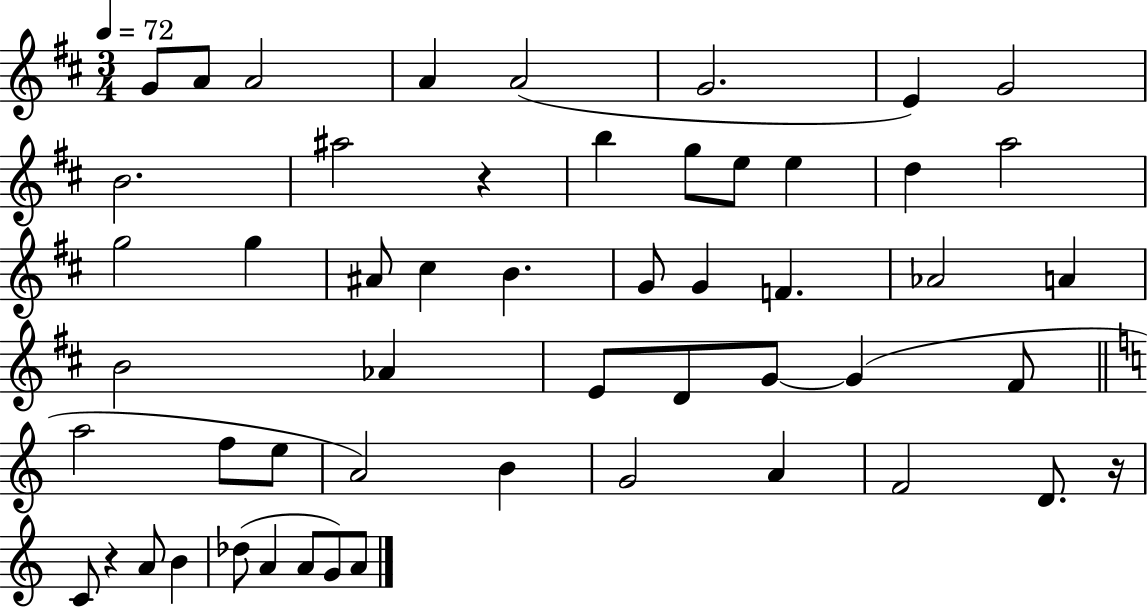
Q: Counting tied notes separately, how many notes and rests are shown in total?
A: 53